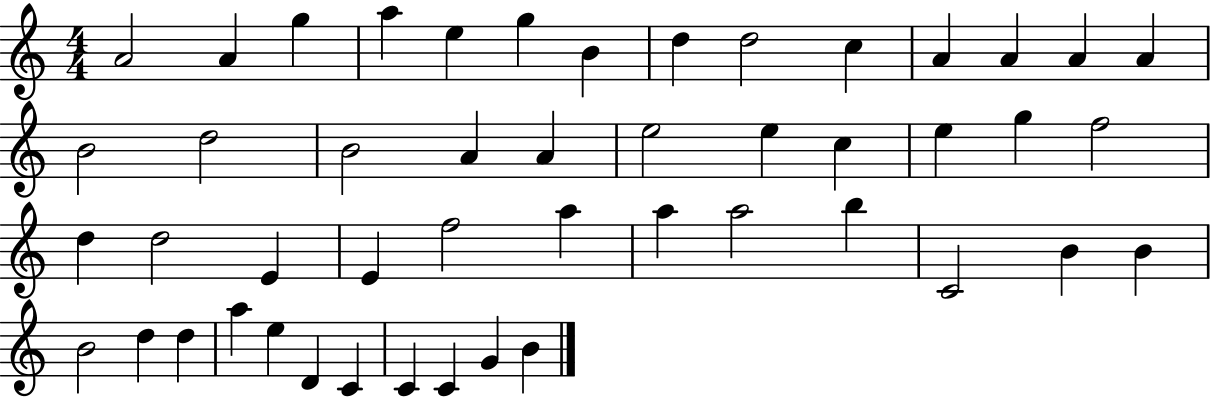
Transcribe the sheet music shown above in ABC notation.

X:1
T:
M:4/4
L:1/8
K:C
A4 A2 g2 | a2 e2 g2 B2 | d2 d4 c2 | A2 A2 A2 A2 |
B4 d4 | B4 A2 A2 | e4 e2 c2 | e2 g2 f4 |
d2 d4 E2 | E2 f4 a2 | a2 a4 b2 | C4 B2 B2 |
B4 d2 d2 | a2 e2 D2 C2 | C2 C2 G2 B2 |]